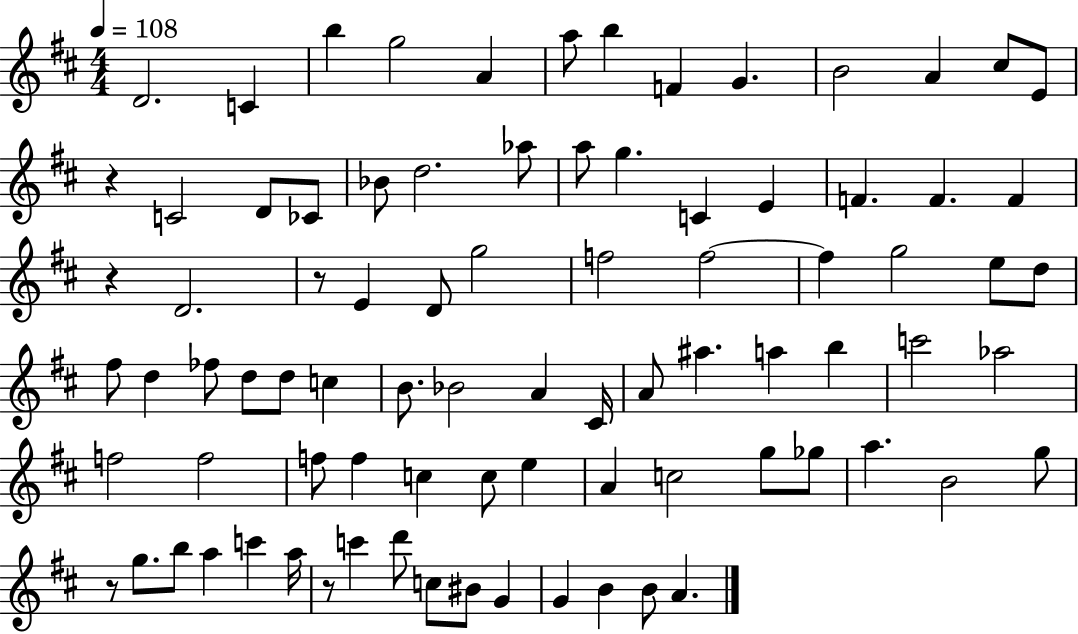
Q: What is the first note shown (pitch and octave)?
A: D4